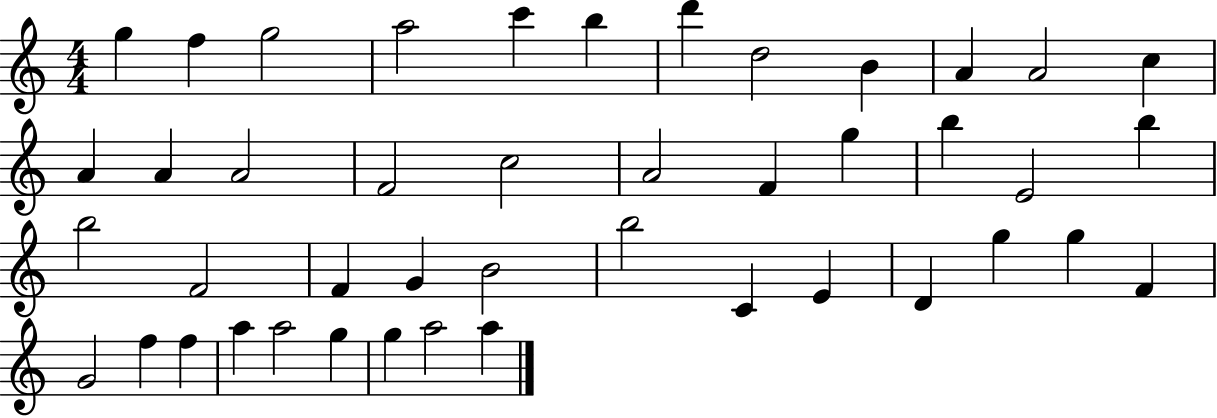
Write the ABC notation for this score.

X:1
T:
M:4/4
L:1/8
K:C
g2 f2 g4 | a4 c'2 b2 | d'2 d4 B2 | A2 A4 c2 |
A2 A2 A4 | F4 c4 | A4 F2 g2 | b2 E4 b2 |
b4 F4 | F2 G2 B4 | b4 C2 E2 | D2 g2 g2 F2 |
G4 f2 f2 | a2 a4 g2 | g2 a4 a2 |]